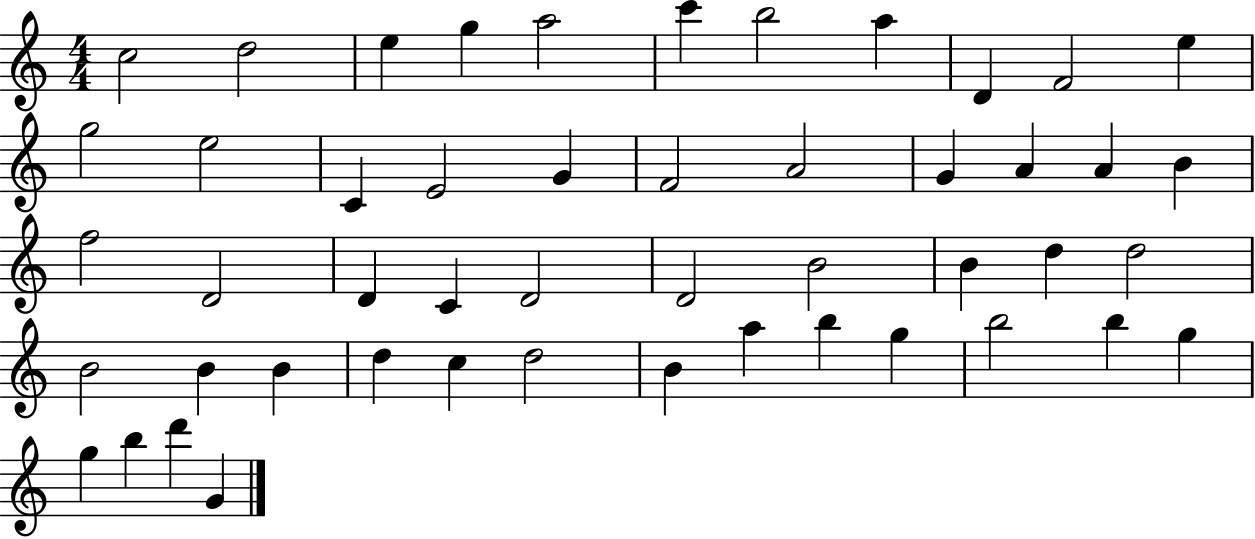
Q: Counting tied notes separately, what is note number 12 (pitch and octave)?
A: G5